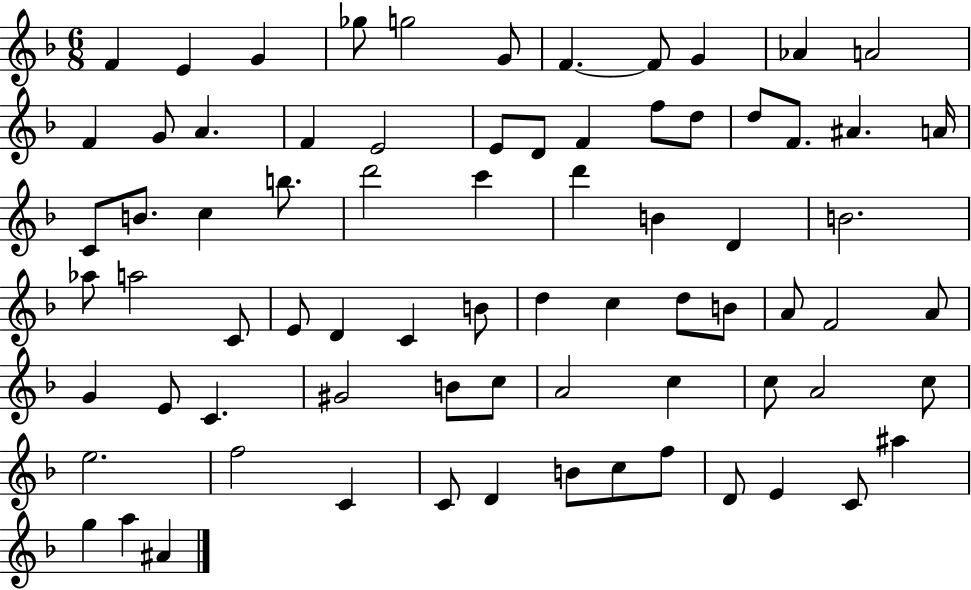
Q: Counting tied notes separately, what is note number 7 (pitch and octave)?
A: F4